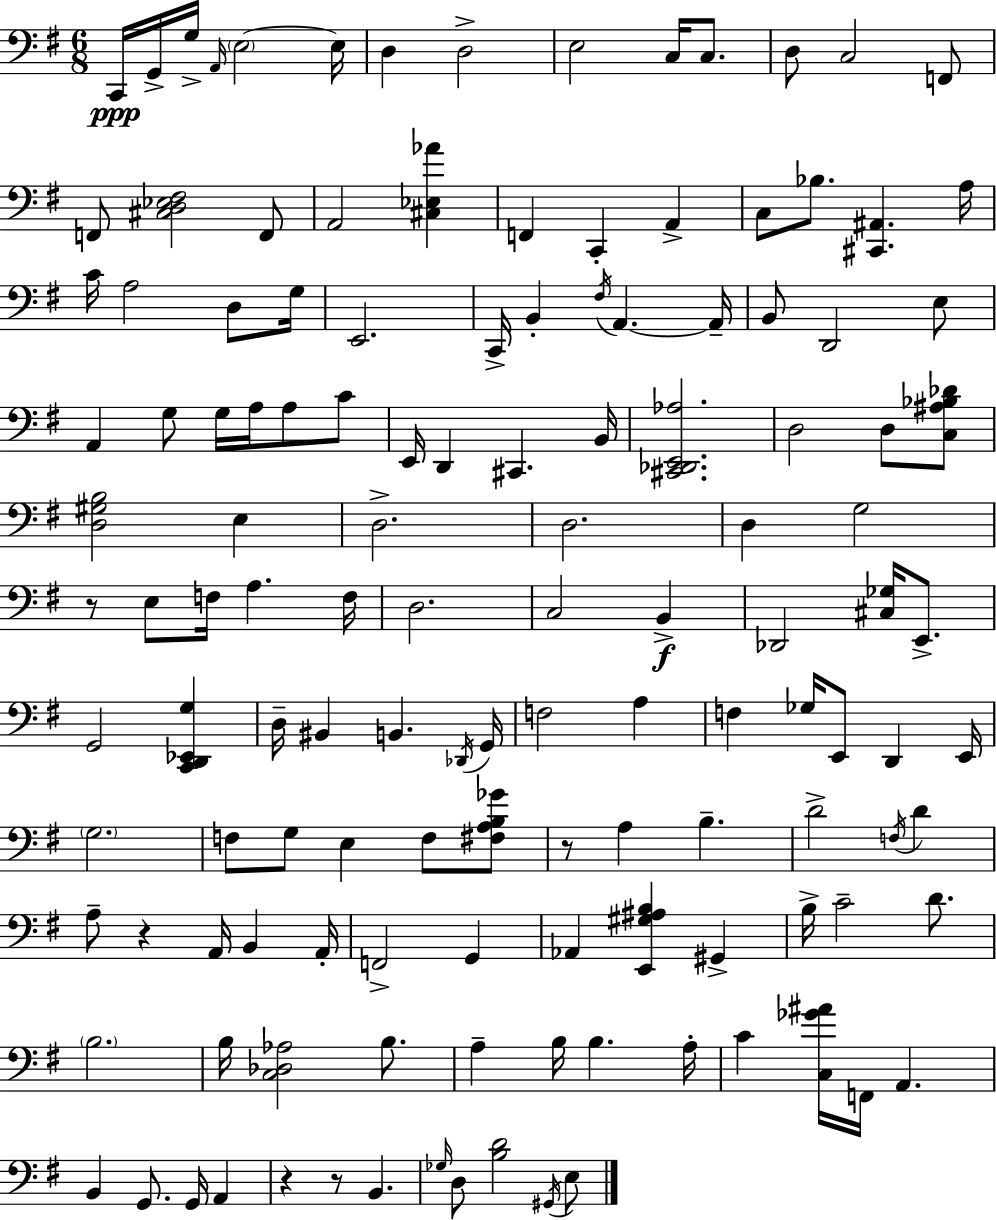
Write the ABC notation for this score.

X:1
T:
M:6/8
L:1/8
K:Em clef=bass
!ppp!C,,/2 !accent!G,,/2 !accent!G,/2 {A,,/2} E,4- E,/2 | D,2 !accent!D,4 | E,4 C,/2 C,3/2 | D, C,4 =F,, |
=F,, [^C,D,_E,^F,]4 =F,, | A,,4 [^C,_E,_A]2 | =F,,2 .C,,2 !accent!A,,2 | C, _B,3/2 [^C,,^A,,]3 =A,/2 |
C/2 A,4 D, G,/2 | E,,6 | !accent!C,,/2 .B,,2 {/F,/2} A,,3- !tenuto!A,,/2 | B,, D,,4 E, |
A,,2 G, G,/2 A,/2 A, C | E,,/2 D,,2 ^C,,3 B,,/2 | [^C,,_D,,E,,_A,]6 | D,4 D, [C,^A,_B,_D] |
[D,^G,B,]4 E,2 | !accent!D,6 | D,6 | D,2 G,4 |
z E, =F,/2 A,3 =F,/2 | D,6 | C,4 !f!!accent!B,,2 | _D,,4 [^C,_G,]/2 !accent!E,,3/2 |
G,,4 [C,,D,,_E,,G,]2 | !tenuto!D,/2 ^B,,2 =B,,3 {/_D,,/2} G,,/2 | =F,4 A,2 | =F,2 _G,/2 E,, D,,2 E,,/2 |
G,6 | =F, G, E,2 =F, [^F,A,B,_G] | z A,2 !tenuto!B,3 | !accent!D4 {/=F,/2} D2 |
!tenuto!A, z2 A,,/2 B,,2 .A,,/2 | !accent!=F,,4 G,,2 | _A,,2 [E,,^G,^A,B,]2 !accent!^G,,2 | !accent!B,/2 !tenuto!C4 D3/2 |
B,6 | B,/2 [C,_D,_A,]4 B,3/2 | !tenuto!A,2 B,/2 B,3 .A,/2 | C2 [C,_G^A]/2 =F,,/2 =A,,3 |
B,,2 G,,3/2 G,,/2 A,,2 | z2 z B,,3 | {_G,/2} D, [B,D]4 {/^G,,/2} E, |]